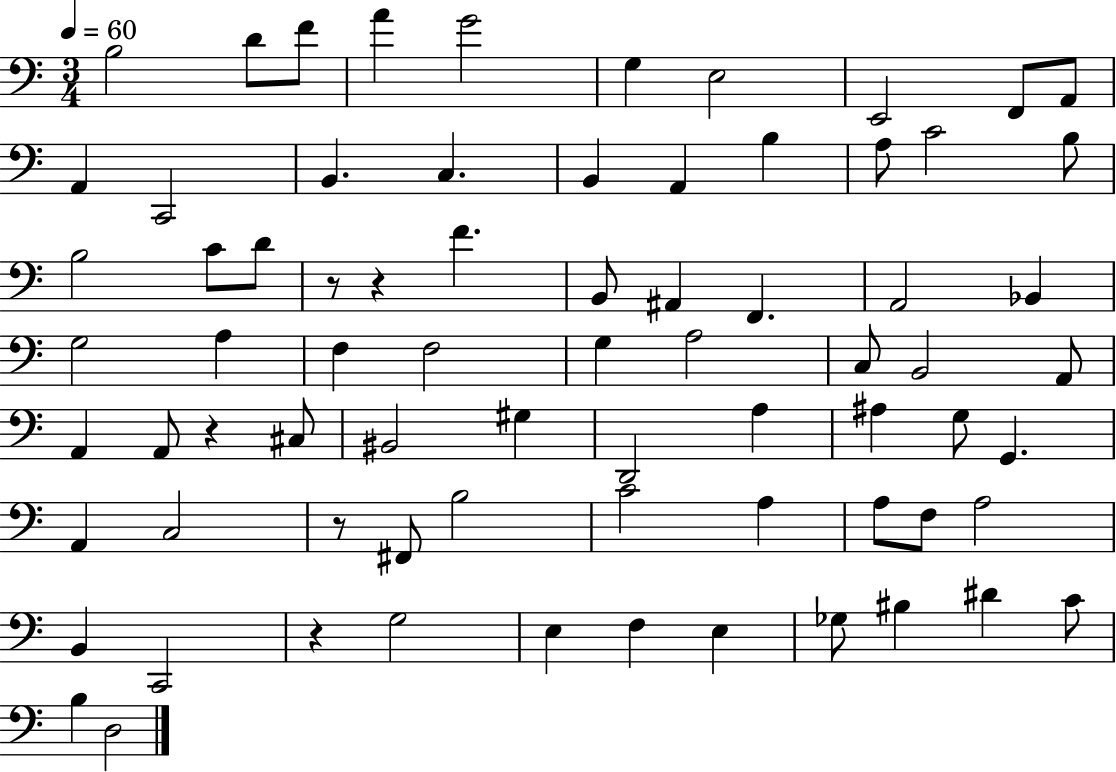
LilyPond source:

{
  \clef bass
  \numericTimeSignature
  \time 3/4
  \key c \major
  \tempo 4 = 60
  b2 d'8 f'8 | a'4 g'2 | g4 e2 | e,2 f,8 a,8 | \break a,4 c,2 | b,4. c4. | b,4 a,4 b4 | a8 c'2 b8 | \break b2 c'8 d'8 | r8 r4 f'4. | b,8 ais,4 f,4. | a,2 bes,4 | \break g2 a4 | f4 f2 | g4 a2 | c8 b,2 a,8 | \break a,4 a,8 r4 cis8 | bis,2 gis4 | d,2 a4 | ais4 g8 g,4. | \break a,4 c2 | r8 fis,8 b2 | c'2 a4 | a8 f8 a2 | \break b,4 c,2 | r4 g2 | e4 f4 e4 | ges8 bis4 dis'4 c'8 | \break b4 d2 | \bar "|."
}